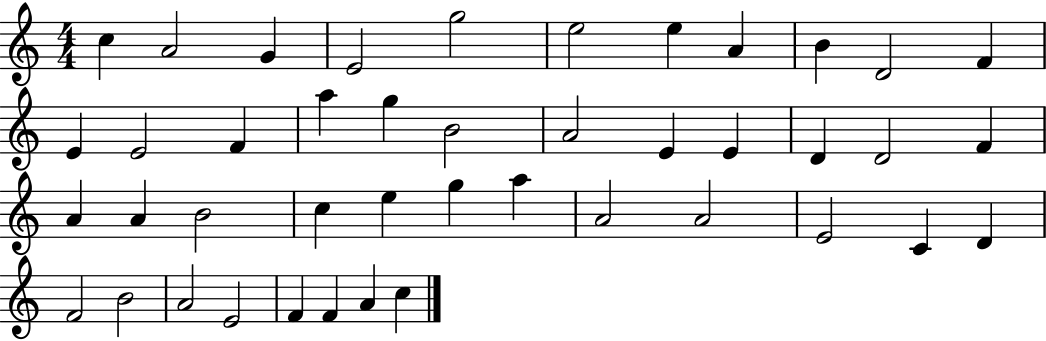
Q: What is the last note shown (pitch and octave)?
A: C5